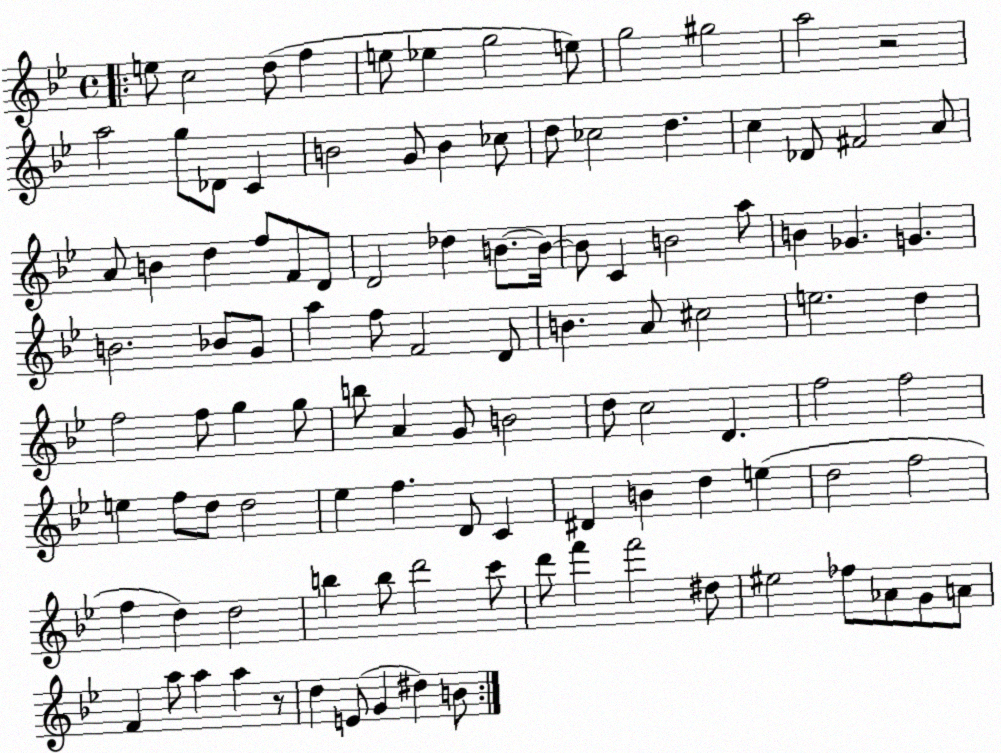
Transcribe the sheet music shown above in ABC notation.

X:1
T:
M:C
L:1/8
K:Bb
|: =e c4 (d f2 | =e _e2 g4 =e) | g4 ^g4 | a4 z4 |
a4 g _D C2 | =B4 G =B2 _c | d _c4 d3 | c2 _D ^F4 A |
A =B2 d2 f F D | D4 _d2 =B3/2- =B/2- | =B C2 =B4 a | =B2 _G3 =G3 |
=B6 _B G | a2 f F4 D | =B3 A ^c4 | =e6 d2 |
f4 f g2 g | =b A2 G =B4 | d c4 D3 | f4 f4 |
=e2 f d d4 | e2 f3 D C2 | ^D2 =B2 =d2 (=e2 | d4 f4 |
f2 d2) d4 | =b2 =b d'4 c' | d' f'2 f'4 ^d | ^e4 _f _A G =A |
F2 a a2 a2 z | d2 (=E G2 ^d2) =B :|